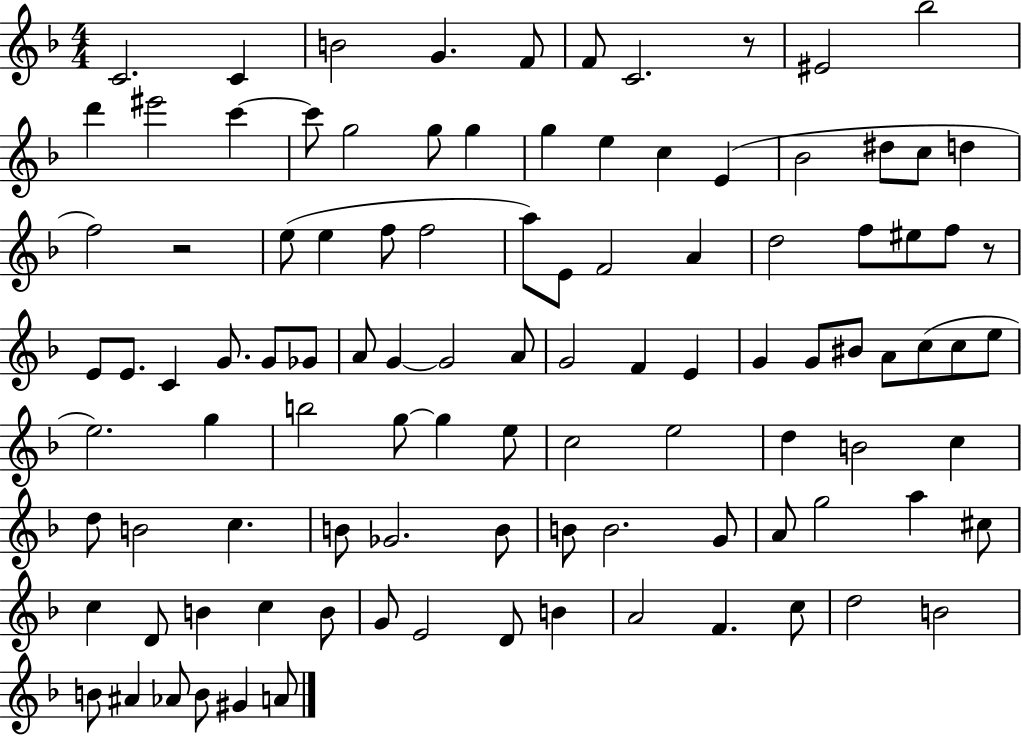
{
  \clef treble
  \numericTimeSignature
  \time 4/4
  \key f \major
  c'2. c'4 | b'2 g'4. f'8 | f'8 c'2. r8 | eis'2 bes''2 | \break d'''4 eis'''2 c'''4~ | c'''8 g''2 g''8 g''4 | g''4 e''4 c''4 e'4( | bes'2 dis''8 c''8 d''4 | \break f''2) r2 | e''8( e''4 f''8 f''2 | a''8) e'8 f'2 a'4 | d''2 f''8 eis''8 f''8 r8 | \break e'8 e'8. c'4 g'8. g'8 ges'8 | a'8 g'4~ g'2 a'8 | g'2 f'4 e'4 | g'4 g'8 bis'8 a'8 c''8( c''8 e''8 | \break e''2.) g''4 | b''2 g''8~ g''4 e''8 | c''2 e''2 | d''4 b'2 c''4 | \break d''8 b'2 c''4. | b'8 ges'2. b'8 | b'8 b'2. g'8 | a'8 g''2 a''4 cis''8 | \break c''4 d'8 b'4 c''4 b'8 | g'8 e'2 d'8 b'4 | a'2 f'4. c''8 | d''2 b'2 | \break b'8 ais'4 aes'8 b'8 gis'4 a'8 | \bar "|."
}